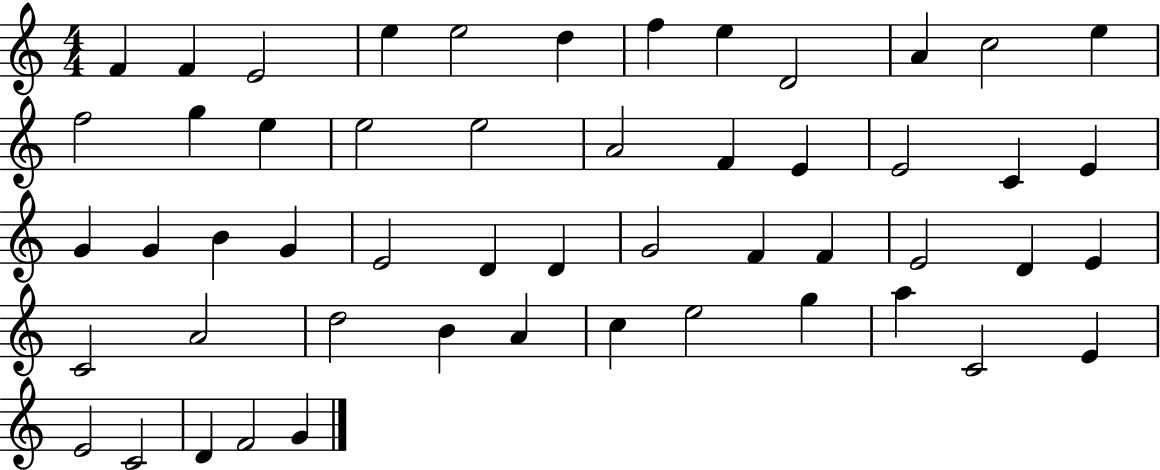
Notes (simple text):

F4/q F4/q E4/h E5/q E5/h D5/q F5/q E5/q D4/h A4/q C5/h E5/q F5/h G5/q E5/q E5/h E5/h A4/h F4/q E4/q E4/h C4/q E4/q G4/q G4/q B4/q G4/q E4/h D4/q D4/q G4/h F4/q F4/q E4/h D4/q E4/q C4/h A4/h D5/h B4/q A4/q C5/q E5/h G5/q A5/q C4/h E4/q E4/h C4/h D4/q F4/h G4/q